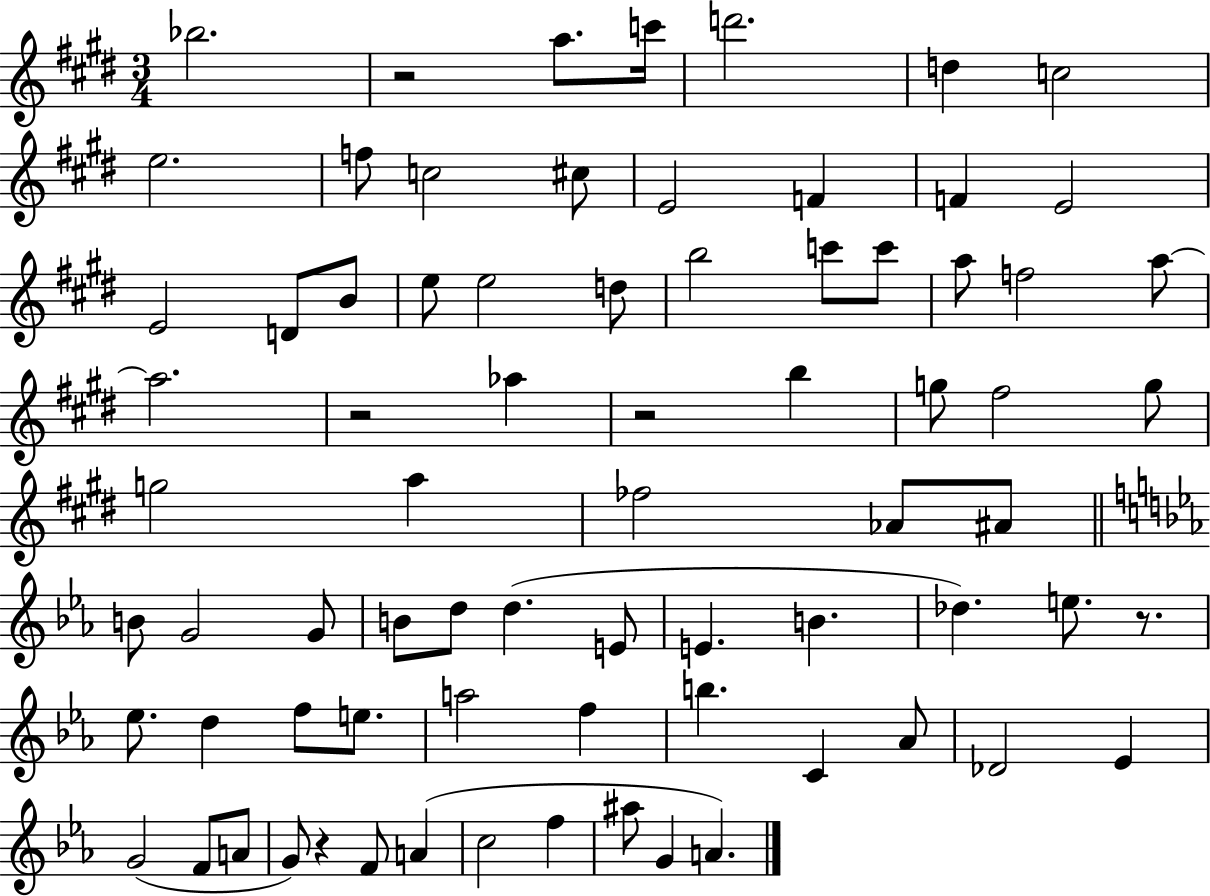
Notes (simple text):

Bb5/h. R/h A5/e. C6/s D6/h. D5/q C5/h E5/h. F5/e C5/h C#5/e E4/h F4/q F4/q E4/h E4/h D4/e B4/e E5/e E5/h D5/e B5/h C6/e C6/e A5/e F5/h A5/e A5/h. R/h Ab5/q R/h B5/q G5/e F#5/h G5/e G5/h A5/q Fb5/h Ab4/e A#4/e B4/e G4/h G4/e B4/e D5/e D5/q. E4/e E4/q. B4/q. Db5/q. E5/e. R/e. Eb5/e. D5/q F5/e E5/e. A5/h F5/q B5/q. C4/q Ab4/e Db4/h Eb4/q G4/h F4/e A4/e G4/e R/q F4/e A4/q C5/h F5/q A#5/e G4/q A4/q.